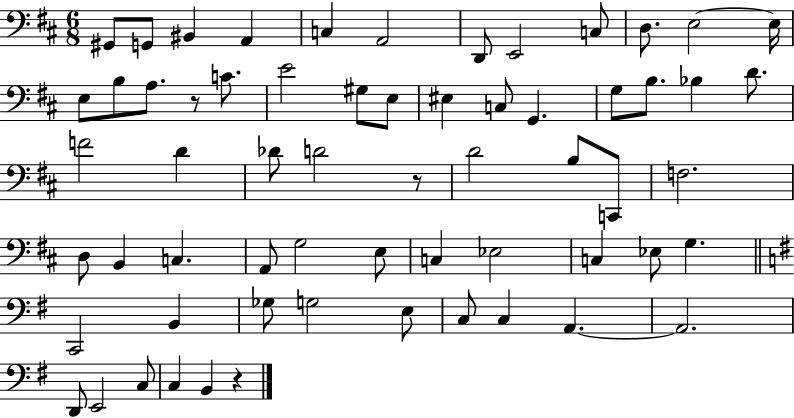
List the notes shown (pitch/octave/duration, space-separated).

G#2/e G2/e B#2/q A2/q C3/q A2/h D2/e E2/h C3/e D3/e. E3/h E3/s E3/e B3/e A3/e. R/e C4/e. E4/h G#3/e E3/e E#3/q C3/e G2/q. G3/e B3/e. Bb3/q D4/e. F4/h D4/q Db4/e D4/h R/e D4/h B3/e C2/e F3/h. D3/e B2/q C3/q. A2/e G3/h E3/e C3/q Eb3/h C3/q Eb3/e G3/q. C2/h B2/q Gb3/e G3/h E3/e C3/e C3/q A2/q. A2/h. D2/e E2/h C3/e C3/q B2/q R/q